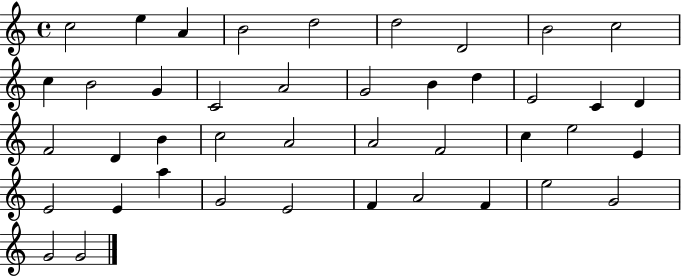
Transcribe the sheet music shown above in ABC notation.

X:1
T:
M:C
L:1/8
K:C
c4 e2 A2 | B4 d4 | d4 D4 | B4 c4 |
c2 B4 G2 | C4 A4 | G4 B2 d2 | E4 C2 D2 |
F4 D2 B2 | c4 A4 | A4 F4 | c2 e4 E2 |
E4 E2 a2 | G4 E4 | F2 A4 F2 | e4 G4 |
G4 G4 |]